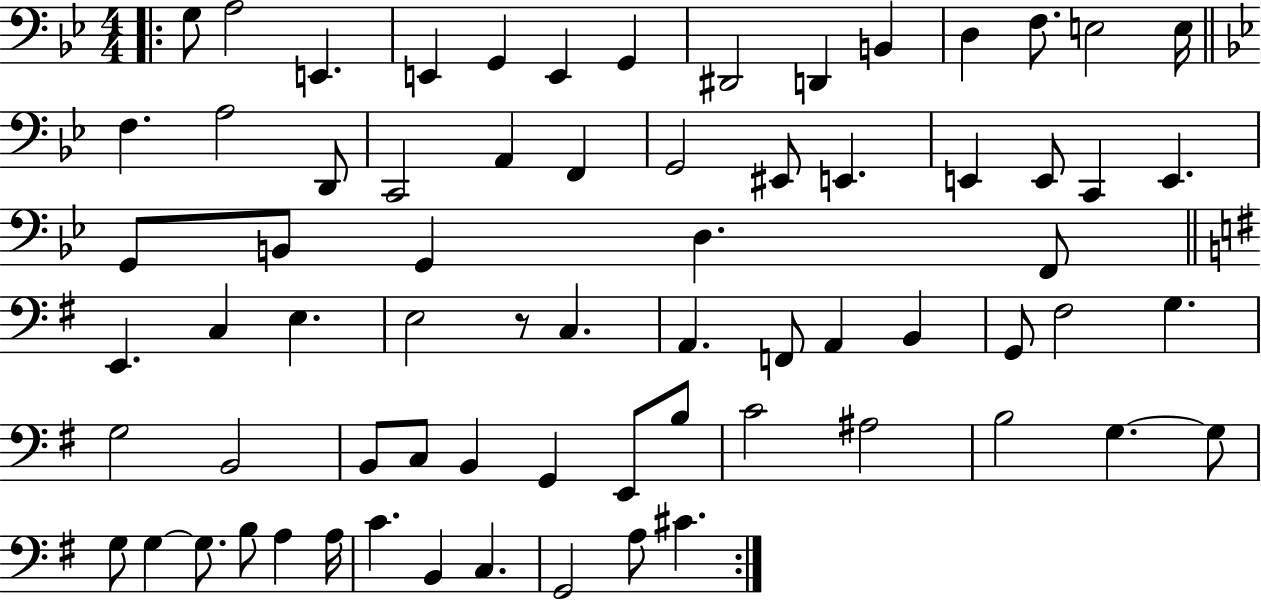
{
  \clef bass
  \numericTimeSignature
  \time 4/4
  \key bes \major
  \repeat volta 2 { \bar ".|:" g8 a2 e,4. | e,4 g,4 e,4 g,4 | dis,2 d,4 b,4 | d4 f8. e2 e16 | \break \bar "||" \break \key g \minor f4. a2 d,8 | c,2 a,4 f,4 | g,2 eis,8 e,4. | e,4 e,8 c,4 e,4. | \break g,8 b,8 g,4 d4. f,8 | \bar "||" \break \key e \minor e,4. c4 e4. | e2 r8 c4. | a,4. f,8 a,4 b,4 | g,8 fis2 g4. | \break g2 b,2 | b,8 c8 b,4 g,4 e,8 b8 | c'2 ais2 | b2 g4.~ g8 | \break g8 g4~ g8. b8 a4 a16 | c'4. b,4 c4. | g,2 a8 cis'4. | }
}